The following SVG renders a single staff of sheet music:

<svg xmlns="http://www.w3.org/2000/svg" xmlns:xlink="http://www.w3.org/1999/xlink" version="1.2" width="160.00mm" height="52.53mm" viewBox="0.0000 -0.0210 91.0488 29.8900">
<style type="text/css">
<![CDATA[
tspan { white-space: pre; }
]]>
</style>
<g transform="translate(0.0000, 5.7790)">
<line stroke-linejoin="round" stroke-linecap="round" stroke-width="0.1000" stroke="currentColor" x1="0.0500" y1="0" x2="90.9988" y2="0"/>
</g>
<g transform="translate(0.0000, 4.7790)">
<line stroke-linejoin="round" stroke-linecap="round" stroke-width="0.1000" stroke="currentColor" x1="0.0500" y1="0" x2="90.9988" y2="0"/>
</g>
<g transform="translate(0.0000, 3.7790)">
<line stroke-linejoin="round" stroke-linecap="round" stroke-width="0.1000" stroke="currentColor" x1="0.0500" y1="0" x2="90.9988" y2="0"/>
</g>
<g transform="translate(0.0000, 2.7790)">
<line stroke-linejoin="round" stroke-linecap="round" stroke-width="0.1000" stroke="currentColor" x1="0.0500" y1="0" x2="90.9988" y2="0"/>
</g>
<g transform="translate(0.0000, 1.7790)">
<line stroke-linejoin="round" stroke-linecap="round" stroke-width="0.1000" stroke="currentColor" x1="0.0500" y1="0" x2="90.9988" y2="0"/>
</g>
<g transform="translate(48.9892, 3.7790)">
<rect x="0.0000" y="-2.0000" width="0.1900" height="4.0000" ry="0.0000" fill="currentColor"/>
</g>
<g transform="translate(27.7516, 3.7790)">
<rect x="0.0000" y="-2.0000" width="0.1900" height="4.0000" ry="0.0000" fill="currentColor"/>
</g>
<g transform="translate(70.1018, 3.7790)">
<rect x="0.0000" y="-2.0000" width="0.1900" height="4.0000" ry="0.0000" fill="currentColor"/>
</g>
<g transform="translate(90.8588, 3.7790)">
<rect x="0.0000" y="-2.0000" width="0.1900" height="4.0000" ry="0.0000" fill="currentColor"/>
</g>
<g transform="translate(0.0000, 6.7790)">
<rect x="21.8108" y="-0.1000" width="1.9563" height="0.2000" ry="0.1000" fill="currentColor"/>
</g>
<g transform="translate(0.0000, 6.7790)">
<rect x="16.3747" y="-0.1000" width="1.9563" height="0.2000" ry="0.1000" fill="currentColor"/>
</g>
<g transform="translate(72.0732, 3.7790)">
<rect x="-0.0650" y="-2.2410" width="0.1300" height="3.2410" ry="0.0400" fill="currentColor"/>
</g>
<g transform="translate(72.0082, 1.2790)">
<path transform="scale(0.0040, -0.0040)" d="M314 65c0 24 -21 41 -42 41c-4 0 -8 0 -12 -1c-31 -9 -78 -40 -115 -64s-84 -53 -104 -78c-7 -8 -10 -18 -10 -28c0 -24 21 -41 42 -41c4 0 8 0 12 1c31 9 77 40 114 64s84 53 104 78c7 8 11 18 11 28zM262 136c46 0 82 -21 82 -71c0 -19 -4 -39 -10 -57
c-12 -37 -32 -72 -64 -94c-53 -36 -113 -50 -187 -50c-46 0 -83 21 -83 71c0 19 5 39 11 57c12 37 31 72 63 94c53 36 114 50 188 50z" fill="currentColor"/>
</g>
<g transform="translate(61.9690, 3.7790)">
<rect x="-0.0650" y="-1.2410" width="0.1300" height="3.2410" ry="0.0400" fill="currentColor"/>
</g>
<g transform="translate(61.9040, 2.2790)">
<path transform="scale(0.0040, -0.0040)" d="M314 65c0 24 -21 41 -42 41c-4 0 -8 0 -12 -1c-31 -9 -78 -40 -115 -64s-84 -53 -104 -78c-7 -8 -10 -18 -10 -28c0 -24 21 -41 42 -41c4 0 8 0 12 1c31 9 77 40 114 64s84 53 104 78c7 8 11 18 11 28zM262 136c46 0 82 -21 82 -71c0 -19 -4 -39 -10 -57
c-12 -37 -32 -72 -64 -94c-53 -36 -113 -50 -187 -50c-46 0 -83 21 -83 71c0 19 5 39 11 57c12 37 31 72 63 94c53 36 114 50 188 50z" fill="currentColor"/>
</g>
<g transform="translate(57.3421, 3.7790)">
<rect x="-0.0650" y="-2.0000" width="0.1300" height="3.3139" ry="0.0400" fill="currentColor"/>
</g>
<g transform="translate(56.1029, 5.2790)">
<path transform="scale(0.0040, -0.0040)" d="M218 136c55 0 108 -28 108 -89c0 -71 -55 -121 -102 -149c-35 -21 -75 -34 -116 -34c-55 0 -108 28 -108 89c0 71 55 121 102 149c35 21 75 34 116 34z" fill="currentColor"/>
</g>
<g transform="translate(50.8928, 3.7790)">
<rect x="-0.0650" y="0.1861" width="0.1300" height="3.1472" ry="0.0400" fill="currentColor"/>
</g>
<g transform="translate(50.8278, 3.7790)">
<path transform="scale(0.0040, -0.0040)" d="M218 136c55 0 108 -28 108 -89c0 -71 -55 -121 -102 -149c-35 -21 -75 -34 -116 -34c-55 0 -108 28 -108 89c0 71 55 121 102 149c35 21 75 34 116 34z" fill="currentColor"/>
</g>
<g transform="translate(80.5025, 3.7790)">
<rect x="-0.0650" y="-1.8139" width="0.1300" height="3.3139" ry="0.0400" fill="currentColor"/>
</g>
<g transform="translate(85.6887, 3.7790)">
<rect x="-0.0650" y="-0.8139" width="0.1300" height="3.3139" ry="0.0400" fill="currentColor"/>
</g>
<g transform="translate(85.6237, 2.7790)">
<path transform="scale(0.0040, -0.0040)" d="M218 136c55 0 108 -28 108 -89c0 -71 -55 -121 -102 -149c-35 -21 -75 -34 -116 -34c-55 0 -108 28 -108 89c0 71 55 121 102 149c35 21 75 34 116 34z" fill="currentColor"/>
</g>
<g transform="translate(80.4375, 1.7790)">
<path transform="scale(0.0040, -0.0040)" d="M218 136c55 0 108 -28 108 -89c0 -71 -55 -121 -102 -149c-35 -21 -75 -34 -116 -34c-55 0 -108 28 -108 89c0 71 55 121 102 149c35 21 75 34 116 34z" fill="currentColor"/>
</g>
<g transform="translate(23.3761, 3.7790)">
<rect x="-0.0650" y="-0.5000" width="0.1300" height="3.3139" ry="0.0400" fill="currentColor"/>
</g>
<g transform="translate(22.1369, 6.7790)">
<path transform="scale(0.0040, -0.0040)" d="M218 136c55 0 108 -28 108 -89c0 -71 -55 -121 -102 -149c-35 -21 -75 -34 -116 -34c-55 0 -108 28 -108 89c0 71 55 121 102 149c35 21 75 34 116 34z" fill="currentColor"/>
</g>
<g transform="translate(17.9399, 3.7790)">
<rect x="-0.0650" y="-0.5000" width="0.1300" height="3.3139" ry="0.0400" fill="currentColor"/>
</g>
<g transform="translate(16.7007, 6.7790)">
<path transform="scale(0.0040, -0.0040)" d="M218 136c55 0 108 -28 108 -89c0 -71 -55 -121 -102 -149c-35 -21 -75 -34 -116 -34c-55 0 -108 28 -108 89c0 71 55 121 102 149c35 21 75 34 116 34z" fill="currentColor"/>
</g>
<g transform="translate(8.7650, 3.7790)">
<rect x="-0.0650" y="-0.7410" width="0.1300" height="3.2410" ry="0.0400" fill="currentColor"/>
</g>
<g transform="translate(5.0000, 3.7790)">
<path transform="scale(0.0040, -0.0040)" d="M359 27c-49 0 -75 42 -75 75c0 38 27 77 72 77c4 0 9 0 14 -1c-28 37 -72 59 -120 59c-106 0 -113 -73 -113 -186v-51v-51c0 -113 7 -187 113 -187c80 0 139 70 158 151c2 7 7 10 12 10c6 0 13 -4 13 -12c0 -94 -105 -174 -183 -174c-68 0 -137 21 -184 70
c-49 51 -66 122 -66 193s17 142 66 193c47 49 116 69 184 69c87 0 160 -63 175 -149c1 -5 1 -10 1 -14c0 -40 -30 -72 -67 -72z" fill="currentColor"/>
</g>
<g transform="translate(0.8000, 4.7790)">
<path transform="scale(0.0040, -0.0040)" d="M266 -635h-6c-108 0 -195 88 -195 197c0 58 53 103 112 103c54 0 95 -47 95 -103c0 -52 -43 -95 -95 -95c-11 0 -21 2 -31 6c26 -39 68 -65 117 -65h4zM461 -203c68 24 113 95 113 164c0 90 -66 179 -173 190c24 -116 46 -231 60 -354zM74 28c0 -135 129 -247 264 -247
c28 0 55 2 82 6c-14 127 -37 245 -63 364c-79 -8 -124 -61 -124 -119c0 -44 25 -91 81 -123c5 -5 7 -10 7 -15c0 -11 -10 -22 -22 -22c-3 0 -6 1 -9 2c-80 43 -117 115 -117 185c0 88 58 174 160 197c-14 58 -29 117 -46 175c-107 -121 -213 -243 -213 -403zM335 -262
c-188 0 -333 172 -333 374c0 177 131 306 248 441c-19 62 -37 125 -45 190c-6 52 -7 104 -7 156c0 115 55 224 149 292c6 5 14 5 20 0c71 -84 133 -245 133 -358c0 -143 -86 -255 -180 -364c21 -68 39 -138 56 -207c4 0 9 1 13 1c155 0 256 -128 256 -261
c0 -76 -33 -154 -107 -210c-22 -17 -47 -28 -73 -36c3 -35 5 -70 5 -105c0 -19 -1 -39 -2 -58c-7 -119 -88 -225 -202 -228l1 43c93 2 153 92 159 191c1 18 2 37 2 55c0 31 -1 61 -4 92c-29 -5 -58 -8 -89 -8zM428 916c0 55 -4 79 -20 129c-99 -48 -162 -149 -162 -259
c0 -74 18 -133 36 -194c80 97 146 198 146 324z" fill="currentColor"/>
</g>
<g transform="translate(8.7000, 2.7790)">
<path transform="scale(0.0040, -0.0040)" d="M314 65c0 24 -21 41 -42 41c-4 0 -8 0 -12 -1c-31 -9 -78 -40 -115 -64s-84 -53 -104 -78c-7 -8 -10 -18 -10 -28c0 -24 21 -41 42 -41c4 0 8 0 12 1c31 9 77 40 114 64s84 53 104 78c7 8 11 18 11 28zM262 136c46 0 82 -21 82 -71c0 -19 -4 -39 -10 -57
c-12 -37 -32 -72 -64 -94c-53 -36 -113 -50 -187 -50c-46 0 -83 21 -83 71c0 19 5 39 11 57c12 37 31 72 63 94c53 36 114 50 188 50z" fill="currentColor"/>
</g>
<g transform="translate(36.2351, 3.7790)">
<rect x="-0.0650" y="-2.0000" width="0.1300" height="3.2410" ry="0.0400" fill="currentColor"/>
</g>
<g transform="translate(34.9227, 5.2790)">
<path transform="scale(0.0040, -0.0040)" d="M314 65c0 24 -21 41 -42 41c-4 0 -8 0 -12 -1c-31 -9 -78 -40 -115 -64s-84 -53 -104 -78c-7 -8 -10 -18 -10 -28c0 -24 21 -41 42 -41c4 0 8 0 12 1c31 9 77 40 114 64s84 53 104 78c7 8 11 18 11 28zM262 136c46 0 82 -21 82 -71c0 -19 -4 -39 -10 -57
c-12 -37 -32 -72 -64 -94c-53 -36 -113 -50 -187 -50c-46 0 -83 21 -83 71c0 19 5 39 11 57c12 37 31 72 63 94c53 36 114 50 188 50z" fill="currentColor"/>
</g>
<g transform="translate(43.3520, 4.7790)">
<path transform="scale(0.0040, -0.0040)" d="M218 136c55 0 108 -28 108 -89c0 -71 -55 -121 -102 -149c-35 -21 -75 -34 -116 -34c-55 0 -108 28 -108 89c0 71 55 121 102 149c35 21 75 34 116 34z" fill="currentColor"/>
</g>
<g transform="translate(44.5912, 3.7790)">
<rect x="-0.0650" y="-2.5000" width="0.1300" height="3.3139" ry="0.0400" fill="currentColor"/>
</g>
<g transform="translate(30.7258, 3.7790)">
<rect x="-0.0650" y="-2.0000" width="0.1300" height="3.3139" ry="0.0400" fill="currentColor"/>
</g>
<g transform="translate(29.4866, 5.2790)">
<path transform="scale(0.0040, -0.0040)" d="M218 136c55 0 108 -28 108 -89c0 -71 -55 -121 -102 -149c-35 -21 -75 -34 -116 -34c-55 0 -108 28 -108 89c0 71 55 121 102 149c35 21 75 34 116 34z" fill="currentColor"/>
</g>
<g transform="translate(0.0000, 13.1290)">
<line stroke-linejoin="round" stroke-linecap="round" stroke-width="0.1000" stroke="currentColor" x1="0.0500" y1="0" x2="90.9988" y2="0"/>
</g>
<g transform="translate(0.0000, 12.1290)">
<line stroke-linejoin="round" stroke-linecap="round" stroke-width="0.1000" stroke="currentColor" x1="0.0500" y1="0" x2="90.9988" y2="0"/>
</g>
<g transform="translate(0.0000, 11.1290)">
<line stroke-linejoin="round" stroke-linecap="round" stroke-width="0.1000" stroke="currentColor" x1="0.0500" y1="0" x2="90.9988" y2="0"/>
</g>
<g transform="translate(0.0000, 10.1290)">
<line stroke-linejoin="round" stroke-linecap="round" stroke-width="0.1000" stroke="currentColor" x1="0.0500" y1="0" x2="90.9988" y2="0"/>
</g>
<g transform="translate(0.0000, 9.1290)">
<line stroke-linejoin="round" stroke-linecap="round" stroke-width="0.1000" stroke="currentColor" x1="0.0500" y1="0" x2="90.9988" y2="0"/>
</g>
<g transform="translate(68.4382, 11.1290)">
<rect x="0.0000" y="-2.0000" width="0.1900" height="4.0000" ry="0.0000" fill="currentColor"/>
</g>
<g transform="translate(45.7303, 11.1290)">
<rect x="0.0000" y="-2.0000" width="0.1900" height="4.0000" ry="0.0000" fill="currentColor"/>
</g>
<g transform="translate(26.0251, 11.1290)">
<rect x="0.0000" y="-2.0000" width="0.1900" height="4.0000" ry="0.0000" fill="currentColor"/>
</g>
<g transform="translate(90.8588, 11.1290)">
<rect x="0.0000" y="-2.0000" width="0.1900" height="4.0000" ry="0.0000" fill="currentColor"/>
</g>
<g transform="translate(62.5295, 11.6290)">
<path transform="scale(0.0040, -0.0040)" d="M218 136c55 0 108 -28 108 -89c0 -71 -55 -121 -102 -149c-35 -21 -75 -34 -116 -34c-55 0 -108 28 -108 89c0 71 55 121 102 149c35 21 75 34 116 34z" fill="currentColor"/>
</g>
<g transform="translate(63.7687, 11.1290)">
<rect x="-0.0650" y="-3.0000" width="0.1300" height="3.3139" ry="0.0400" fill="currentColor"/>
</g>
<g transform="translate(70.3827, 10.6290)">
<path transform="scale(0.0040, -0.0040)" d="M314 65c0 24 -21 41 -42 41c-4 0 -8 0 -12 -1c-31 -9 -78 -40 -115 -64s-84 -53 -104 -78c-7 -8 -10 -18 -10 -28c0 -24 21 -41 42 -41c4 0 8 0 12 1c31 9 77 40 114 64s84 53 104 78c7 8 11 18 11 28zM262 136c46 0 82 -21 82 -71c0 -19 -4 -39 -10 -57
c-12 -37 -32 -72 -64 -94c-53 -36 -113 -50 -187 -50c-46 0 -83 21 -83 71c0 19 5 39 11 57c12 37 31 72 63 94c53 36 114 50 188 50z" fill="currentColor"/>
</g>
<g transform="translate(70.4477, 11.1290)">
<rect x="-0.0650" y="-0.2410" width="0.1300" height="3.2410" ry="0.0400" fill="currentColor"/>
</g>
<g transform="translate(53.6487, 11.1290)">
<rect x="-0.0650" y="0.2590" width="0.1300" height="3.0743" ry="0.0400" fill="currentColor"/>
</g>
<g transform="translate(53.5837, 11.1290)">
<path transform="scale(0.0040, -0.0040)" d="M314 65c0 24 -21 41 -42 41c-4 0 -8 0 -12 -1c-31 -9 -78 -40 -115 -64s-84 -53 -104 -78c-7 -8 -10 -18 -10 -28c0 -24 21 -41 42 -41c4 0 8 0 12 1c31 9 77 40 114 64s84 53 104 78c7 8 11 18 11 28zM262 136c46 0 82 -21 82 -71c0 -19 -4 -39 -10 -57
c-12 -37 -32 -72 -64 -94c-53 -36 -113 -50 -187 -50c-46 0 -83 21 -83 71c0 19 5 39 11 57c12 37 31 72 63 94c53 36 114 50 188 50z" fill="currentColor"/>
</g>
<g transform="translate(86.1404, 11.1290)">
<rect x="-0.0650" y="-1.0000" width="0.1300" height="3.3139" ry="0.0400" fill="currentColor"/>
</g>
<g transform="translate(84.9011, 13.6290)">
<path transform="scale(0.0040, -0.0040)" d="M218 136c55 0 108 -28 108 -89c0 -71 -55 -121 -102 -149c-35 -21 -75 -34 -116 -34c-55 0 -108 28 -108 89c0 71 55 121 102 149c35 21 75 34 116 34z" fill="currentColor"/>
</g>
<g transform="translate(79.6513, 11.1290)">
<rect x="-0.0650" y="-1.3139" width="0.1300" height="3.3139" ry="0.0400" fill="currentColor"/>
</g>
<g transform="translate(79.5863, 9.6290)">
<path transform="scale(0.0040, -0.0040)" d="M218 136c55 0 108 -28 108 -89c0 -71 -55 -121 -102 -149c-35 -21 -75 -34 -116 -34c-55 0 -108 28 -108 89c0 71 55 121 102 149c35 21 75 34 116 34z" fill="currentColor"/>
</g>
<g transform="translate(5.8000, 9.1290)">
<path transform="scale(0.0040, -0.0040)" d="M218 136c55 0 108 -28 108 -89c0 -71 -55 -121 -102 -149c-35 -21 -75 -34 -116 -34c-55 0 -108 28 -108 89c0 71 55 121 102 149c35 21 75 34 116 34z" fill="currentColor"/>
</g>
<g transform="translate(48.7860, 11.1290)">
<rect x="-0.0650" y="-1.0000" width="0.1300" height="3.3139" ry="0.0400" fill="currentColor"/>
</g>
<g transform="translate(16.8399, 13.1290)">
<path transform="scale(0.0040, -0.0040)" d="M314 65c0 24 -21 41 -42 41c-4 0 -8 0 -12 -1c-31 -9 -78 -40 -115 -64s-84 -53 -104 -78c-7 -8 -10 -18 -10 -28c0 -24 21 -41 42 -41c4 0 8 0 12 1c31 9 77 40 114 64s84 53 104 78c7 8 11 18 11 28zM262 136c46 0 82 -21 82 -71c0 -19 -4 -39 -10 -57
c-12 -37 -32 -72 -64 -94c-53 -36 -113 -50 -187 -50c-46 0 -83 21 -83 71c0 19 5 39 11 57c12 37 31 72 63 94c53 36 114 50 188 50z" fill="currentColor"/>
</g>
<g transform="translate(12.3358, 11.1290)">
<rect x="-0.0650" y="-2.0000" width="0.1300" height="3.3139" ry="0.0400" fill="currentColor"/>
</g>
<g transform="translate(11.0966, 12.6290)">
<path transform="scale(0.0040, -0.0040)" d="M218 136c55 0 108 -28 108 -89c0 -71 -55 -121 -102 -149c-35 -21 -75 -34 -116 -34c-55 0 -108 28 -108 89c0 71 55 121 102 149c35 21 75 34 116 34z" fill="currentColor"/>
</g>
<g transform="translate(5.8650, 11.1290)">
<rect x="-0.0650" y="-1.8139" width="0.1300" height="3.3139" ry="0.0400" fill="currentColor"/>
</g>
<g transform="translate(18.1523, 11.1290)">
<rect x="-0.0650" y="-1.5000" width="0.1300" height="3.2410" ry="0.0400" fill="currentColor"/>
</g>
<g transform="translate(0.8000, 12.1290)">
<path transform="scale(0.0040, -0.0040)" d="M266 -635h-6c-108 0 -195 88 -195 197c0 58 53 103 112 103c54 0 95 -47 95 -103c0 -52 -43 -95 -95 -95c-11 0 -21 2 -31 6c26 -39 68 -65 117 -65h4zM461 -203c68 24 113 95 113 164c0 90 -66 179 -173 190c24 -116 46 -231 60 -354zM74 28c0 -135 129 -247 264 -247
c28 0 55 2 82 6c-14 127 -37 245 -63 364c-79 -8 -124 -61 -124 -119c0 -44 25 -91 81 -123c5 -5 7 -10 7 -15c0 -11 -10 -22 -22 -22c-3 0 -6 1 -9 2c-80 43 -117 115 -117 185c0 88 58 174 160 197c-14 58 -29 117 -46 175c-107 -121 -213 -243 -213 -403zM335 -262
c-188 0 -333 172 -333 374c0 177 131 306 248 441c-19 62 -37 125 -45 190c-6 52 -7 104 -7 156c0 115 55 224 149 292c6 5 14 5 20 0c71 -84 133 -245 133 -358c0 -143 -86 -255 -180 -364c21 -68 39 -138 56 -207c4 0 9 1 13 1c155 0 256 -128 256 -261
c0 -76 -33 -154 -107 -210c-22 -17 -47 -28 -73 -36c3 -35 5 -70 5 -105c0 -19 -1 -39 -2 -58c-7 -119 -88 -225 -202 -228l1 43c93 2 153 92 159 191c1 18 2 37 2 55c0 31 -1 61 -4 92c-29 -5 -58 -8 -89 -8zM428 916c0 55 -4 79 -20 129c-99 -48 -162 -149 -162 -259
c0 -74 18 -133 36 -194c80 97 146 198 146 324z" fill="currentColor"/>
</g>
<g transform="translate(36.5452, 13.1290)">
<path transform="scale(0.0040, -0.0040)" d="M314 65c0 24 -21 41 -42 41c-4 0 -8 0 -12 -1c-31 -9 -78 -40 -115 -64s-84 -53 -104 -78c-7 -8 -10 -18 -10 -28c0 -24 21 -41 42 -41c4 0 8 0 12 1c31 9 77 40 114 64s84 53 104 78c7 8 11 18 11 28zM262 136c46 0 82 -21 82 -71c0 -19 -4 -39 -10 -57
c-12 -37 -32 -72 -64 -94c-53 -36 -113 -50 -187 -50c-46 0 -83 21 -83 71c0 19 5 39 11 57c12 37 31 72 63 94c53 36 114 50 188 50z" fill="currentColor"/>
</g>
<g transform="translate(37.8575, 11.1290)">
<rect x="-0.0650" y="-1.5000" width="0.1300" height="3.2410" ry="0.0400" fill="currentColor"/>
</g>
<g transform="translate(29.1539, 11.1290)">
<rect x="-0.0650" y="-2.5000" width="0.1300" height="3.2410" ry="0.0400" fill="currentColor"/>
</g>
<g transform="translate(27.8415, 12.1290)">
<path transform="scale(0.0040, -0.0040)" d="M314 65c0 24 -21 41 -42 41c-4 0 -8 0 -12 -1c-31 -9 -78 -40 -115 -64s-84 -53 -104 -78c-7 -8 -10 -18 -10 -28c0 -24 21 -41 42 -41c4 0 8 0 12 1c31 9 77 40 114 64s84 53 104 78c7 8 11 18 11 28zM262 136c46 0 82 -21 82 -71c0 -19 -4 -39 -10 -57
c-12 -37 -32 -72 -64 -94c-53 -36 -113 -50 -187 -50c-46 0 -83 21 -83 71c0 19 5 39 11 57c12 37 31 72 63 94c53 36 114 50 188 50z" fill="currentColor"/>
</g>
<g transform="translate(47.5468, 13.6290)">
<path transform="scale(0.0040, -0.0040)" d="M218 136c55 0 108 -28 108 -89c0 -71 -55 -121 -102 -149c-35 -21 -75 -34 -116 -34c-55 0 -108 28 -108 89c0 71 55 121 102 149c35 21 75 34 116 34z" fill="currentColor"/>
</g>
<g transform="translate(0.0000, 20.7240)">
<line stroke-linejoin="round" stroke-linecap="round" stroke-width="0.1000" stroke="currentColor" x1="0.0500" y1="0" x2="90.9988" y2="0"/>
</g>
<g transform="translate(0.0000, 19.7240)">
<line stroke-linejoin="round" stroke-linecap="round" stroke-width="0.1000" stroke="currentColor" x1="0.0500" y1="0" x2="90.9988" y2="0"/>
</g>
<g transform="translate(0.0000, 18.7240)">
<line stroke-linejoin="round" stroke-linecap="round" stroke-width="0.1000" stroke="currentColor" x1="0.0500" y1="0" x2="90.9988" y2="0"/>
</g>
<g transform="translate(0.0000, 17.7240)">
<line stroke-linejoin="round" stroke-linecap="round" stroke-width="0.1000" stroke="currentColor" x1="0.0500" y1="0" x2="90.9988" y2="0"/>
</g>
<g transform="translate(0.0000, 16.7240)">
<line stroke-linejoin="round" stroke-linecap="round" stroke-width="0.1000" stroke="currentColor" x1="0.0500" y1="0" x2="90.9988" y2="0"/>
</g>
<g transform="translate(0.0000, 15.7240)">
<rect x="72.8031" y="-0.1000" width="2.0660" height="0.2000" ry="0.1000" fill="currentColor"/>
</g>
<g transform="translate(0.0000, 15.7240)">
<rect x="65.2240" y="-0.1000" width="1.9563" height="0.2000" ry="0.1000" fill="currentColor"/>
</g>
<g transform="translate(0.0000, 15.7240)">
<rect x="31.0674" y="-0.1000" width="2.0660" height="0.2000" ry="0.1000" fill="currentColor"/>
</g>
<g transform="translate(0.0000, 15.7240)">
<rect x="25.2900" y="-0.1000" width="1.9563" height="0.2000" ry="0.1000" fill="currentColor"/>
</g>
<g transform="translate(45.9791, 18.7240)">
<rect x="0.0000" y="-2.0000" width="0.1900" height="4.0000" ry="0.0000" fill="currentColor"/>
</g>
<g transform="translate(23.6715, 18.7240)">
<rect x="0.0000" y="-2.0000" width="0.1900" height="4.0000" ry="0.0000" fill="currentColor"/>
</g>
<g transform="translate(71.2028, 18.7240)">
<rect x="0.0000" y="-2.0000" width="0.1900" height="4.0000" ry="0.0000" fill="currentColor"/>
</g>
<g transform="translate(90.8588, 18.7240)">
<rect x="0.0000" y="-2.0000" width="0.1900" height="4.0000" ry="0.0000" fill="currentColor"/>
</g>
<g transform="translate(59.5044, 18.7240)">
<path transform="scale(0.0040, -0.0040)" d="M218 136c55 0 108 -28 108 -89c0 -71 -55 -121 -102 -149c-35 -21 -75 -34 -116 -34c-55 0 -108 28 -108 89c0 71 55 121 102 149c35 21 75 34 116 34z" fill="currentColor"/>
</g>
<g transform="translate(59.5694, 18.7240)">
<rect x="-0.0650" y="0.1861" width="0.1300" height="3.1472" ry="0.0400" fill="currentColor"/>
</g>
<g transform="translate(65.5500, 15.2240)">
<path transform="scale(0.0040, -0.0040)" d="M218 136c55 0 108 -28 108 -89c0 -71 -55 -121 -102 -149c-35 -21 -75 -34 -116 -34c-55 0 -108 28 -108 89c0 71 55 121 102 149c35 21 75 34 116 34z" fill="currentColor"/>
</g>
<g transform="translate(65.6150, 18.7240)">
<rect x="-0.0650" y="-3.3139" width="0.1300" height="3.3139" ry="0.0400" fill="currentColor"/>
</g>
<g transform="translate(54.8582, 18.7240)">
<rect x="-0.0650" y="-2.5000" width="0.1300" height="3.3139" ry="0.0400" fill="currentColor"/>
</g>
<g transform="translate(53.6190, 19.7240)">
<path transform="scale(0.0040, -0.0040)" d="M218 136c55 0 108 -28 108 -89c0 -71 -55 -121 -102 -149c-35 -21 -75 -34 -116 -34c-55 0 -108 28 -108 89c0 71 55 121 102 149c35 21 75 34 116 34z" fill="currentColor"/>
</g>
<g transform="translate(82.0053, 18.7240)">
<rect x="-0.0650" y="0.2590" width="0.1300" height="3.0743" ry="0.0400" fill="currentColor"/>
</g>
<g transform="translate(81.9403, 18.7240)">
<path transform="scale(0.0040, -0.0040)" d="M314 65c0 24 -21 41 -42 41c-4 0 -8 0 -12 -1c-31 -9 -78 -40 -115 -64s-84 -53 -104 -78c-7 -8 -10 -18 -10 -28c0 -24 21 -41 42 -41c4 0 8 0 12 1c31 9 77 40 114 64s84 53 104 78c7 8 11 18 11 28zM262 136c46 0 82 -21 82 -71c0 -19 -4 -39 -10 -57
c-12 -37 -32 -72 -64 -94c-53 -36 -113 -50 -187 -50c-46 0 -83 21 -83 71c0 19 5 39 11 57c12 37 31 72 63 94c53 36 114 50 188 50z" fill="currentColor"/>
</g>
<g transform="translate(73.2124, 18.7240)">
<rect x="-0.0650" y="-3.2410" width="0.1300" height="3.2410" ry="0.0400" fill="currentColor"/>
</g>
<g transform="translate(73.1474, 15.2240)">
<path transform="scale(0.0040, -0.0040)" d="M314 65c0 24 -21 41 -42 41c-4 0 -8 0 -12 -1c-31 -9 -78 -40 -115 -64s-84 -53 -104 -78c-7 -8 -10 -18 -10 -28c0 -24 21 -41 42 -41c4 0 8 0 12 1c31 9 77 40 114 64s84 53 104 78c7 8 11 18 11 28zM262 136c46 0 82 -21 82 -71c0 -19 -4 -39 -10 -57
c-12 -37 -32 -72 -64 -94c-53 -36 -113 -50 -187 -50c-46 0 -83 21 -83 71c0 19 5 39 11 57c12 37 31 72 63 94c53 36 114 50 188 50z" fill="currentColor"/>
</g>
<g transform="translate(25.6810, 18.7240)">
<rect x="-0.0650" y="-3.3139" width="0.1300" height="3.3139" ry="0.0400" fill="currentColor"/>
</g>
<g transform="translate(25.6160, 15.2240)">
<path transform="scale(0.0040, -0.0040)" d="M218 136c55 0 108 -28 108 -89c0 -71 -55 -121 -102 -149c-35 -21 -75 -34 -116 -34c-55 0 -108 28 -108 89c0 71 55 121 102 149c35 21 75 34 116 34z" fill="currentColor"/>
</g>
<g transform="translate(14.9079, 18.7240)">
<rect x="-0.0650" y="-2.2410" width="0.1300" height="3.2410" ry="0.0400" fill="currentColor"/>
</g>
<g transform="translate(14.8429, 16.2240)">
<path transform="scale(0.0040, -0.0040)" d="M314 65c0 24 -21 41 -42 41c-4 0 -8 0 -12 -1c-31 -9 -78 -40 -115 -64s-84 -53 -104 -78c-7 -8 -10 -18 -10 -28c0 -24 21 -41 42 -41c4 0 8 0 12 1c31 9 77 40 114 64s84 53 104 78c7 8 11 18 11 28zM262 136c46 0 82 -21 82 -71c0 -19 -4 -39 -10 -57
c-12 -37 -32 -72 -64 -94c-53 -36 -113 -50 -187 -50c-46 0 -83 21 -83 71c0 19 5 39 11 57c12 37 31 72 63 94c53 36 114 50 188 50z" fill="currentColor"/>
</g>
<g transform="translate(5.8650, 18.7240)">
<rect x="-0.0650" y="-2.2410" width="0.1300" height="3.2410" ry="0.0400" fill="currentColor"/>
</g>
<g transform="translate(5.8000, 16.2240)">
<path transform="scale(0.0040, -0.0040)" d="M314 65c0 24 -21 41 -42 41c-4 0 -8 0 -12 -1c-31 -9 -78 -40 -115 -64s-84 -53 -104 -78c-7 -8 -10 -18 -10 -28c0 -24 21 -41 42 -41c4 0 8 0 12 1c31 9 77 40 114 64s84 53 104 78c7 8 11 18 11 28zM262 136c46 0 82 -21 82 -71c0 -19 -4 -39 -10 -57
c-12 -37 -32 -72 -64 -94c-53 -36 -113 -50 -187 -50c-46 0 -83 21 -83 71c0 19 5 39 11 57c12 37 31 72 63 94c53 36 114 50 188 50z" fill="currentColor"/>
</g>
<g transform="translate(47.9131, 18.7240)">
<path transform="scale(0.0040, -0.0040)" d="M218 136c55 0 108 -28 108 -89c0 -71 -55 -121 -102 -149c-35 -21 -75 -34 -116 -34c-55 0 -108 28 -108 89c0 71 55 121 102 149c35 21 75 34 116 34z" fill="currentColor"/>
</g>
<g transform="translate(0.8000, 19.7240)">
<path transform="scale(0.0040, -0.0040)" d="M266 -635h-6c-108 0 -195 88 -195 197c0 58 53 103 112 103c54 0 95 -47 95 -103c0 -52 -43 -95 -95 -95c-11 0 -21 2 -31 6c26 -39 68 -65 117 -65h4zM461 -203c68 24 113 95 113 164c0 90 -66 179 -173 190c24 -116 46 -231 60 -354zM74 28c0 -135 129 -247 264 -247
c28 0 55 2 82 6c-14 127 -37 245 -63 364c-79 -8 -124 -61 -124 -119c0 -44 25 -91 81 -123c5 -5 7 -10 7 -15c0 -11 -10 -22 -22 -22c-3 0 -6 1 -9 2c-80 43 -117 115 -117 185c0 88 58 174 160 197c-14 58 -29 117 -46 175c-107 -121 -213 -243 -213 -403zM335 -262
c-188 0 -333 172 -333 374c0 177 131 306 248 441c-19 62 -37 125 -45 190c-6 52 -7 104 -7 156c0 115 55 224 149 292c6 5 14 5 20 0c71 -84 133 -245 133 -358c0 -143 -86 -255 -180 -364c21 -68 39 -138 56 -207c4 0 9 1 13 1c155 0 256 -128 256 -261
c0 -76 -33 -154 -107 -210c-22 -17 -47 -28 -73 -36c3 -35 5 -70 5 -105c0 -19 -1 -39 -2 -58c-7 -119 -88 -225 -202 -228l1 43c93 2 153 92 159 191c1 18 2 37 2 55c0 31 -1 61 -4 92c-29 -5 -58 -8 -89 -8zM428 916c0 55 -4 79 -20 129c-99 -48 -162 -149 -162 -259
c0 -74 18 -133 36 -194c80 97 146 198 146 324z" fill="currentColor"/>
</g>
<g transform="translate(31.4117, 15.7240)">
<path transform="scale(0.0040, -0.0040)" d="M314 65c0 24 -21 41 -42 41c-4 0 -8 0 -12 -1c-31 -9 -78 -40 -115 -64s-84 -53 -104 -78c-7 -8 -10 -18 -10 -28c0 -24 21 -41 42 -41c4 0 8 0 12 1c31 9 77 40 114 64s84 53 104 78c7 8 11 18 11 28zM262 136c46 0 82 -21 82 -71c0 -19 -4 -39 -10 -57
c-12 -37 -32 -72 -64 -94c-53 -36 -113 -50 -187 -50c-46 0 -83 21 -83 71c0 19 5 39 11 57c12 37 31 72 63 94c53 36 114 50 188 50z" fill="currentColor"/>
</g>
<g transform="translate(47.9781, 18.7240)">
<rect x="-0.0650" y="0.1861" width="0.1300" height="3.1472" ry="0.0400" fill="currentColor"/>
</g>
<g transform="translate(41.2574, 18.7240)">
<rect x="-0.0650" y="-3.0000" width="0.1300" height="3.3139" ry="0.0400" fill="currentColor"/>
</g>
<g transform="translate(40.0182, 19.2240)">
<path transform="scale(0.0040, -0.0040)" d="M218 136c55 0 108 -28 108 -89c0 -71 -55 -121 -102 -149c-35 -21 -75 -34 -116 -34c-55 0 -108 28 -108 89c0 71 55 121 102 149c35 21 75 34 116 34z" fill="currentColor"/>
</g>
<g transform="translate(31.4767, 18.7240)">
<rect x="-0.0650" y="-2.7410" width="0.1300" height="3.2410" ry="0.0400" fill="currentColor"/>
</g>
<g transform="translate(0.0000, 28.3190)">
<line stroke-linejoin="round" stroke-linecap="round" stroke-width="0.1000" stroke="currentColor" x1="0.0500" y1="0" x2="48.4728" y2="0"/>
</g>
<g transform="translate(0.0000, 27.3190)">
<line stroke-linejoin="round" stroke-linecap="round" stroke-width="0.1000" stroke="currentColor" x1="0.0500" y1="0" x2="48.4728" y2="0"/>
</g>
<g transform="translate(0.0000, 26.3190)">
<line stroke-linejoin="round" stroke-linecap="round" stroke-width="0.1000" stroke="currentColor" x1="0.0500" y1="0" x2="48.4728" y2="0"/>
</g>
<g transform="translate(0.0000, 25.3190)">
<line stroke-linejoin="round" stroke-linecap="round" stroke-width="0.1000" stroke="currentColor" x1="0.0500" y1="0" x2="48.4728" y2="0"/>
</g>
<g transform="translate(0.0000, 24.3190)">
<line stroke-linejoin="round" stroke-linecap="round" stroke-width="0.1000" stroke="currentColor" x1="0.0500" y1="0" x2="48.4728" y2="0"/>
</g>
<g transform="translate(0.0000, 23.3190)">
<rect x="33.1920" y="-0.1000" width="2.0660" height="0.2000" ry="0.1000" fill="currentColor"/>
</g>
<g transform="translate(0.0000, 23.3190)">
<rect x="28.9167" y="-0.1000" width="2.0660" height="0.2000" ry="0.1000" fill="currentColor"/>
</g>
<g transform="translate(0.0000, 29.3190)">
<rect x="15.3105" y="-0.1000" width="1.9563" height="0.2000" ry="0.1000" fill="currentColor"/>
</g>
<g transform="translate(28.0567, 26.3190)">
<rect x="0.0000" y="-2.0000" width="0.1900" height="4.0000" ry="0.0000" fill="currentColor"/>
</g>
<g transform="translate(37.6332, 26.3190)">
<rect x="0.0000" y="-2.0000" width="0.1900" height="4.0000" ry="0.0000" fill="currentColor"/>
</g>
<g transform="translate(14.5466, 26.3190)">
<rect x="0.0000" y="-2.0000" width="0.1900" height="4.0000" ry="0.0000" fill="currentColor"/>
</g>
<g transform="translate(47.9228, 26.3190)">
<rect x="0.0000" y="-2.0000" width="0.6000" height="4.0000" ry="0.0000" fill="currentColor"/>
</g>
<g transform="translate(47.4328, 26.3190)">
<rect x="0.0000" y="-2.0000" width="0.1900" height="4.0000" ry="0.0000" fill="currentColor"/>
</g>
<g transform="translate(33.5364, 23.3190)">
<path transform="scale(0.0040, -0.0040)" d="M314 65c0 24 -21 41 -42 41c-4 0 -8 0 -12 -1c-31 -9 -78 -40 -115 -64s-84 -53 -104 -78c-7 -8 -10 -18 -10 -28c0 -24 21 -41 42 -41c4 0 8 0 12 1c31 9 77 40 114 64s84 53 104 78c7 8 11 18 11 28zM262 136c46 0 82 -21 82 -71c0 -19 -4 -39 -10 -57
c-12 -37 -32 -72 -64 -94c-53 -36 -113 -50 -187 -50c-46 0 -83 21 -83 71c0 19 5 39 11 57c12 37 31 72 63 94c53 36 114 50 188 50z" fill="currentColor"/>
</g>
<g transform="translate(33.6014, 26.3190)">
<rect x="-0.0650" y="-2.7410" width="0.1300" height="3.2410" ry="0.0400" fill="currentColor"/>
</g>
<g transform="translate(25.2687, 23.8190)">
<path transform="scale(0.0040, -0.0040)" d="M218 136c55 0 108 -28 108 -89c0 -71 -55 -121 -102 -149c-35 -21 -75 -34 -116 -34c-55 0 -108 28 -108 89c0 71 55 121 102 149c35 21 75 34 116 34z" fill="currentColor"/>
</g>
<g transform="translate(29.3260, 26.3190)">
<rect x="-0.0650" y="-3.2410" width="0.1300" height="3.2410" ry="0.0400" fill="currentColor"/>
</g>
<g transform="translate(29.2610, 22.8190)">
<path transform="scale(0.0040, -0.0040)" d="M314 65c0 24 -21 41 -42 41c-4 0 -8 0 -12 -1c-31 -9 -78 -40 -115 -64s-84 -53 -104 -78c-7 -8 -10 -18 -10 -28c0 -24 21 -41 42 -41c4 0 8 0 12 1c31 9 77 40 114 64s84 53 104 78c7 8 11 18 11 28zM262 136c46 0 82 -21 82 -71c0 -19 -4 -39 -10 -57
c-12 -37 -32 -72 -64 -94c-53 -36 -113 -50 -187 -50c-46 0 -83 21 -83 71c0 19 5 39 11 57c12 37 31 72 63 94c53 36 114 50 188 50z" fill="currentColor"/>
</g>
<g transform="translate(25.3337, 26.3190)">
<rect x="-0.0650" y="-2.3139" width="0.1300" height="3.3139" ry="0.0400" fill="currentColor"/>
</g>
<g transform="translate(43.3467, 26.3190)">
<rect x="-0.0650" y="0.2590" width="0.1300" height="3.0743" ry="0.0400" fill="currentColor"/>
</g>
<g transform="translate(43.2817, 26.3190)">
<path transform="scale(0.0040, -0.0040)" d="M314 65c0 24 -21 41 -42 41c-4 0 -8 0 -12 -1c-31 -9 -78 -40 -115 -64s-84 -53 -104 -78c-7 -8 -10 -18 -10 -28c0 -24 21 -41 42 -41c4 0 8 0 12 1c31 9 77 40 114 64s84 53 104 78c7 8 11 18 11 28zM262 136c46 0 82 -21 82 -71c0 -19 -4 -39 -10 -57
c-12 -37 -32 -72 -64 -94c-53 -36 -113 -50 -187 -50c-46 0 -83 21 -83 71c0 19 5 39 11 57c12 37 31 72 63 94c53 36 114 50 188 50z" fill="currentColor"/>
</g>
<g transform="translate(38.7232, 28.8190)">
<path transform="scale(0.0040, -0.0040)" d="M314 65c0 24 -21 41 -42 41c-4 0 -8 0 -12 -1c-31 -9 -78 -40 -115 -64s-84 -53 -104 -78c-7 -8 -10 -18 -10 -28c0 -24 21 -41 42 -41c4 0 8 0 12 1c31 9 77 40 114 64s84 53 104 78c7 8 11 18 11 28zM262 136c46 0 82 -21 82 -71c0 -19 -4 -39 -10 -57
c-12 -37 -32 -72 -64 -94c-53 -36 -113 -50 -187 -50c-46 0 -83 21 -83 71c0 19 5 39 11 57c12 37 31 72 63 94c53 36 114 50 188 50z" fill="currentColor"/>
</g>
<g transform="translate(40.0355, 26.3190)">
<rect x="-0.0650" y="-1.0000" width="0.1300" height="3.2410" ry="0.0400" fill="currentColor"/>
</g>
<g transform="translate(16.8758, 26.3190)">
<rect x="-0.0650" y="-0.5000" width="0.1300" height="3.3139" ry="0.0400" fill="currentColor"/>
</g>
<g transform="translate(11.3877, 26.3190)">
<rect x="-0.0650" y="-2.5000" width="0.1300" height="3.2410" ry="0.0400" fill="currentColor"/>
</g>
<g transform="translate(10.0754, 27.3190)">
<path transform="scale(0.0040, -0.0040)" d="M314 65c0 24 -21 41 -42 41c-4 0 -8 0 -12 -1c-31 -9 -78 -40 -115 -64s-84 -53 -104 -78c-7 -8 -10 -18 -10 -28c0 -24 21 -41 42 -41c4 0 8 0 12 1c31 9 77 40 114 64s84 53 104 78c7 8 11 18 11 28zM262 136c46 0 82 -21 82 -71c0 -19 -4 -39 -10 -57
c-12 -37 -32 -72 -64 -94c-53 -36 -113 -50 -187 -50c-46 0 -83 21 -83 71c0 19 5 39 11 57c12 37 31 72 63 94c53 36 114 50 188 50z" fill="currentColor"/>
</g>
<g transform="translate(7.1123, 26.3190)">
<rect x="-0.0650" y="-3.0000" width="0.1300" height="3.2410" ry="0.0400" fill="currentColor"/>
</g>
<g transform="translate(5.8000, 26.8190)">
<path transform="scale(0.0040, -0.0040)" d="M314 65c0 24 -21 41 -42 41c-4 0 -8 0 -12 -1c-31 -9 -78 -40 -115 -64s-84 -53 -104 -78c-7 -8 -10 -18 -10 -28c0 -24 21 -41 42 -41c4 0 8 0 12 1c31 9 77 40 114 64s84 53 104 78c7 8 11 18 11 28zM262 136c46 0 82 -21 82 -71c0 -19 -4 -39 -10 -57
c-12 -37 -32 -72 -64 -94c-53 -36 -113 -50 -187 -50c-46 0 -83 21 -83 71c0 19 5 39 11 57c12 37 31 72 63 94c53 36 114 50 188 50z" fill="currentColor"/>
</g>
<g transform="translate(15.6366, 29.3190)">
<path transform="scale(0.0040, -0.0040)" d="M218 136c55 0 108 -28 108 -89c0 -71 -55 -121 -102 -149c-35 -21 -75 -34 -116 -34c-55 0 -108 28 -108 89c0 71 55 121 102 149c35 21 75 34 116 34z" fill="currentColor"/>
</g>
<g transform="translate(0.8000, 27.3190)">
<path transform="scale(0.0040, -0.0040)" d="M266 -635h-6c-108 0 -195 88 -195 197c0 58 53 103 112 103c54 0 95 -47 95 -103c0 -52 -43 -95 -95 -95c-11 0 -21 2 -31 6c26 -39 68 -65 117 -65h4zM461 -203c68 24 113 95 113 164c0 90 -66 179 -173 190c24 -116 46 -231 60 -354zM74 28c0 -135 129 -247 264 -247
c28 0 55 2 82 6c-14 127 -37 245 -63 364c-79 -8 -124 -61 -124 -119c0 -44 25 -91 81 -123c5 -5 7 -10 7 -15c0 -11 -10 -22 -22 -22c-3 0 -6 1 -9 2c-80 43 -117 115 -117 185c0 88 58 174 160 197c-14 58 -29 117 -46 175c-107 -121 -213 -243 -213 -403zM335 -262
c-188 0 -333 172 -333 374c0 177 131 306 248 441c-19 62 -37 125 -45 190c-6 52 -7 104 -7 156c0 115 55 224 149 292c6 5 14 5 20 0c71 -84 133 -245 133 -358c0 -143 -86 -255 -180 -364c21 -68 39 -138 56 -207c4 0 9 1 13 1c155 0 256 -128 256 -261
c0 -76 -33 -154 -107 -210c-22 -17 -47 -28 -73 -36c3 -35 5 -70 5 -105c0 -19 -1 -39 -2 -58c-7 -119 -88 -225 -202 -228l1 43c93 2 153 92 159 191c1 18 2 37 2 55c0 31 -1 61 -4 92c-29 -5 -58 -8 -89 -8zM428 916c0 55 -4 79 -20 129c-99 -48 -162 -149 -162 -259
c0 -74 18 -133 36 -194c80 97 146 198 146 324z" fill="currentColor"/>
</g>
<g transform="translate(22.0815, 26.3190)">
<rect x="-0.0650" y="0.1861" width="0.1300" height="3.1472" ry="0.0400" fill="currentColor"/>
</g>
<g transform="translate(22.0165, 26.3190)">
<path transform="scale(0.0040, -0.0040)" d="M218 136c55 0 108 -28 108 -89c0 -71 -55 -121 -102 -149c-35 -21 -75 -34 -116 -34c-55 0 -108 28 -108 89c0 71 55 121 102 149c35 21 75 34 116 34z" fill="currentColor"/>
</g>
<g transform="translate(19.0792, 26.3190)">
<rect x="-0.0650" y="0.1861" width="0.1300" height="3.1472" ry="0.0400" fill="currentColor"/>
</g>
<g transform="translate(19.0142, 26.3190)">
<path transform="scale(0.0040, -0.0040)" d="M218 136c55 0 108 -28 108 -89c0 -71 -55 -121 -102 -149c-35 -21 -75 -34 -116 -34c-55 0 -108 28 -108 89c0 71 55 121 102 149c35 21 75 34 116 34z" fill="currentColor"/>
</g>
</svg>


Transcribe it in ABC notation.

X:1
T:
M:C
L:1/8
K:C
d4 C2 C2 | F2 F4 G2 | B2 F2 e4 | g4 f2 d2 |
f2 F2 E4 | G4 E4 | D2 B4 A2 | c4 e2 D2 |
g4 g4 | b2 a4 A2 | B2 G2 B2 b2 | b4 B4 |
A4 G4 | C2 B2 B2 g2 | b4 a4 | D4 B4 |]